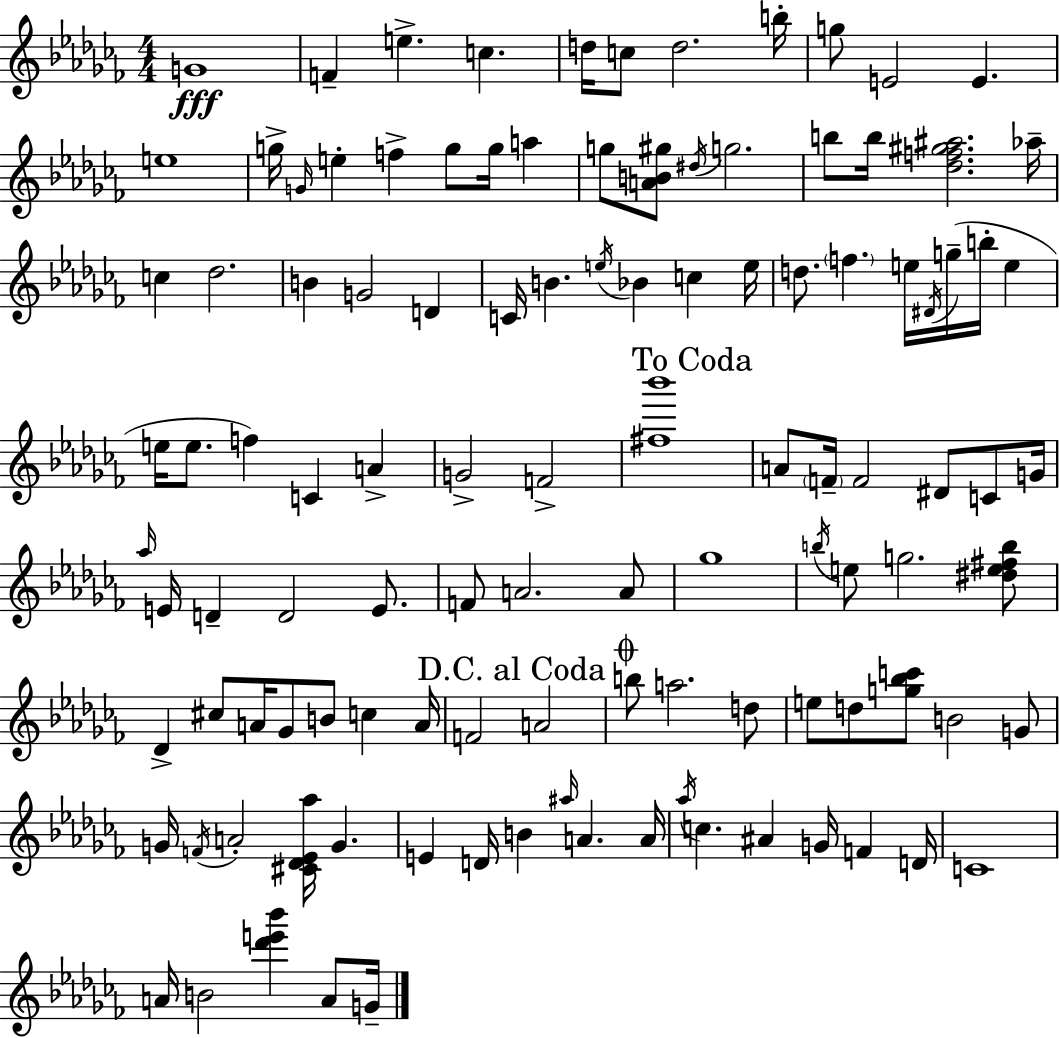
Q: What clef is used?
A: treble